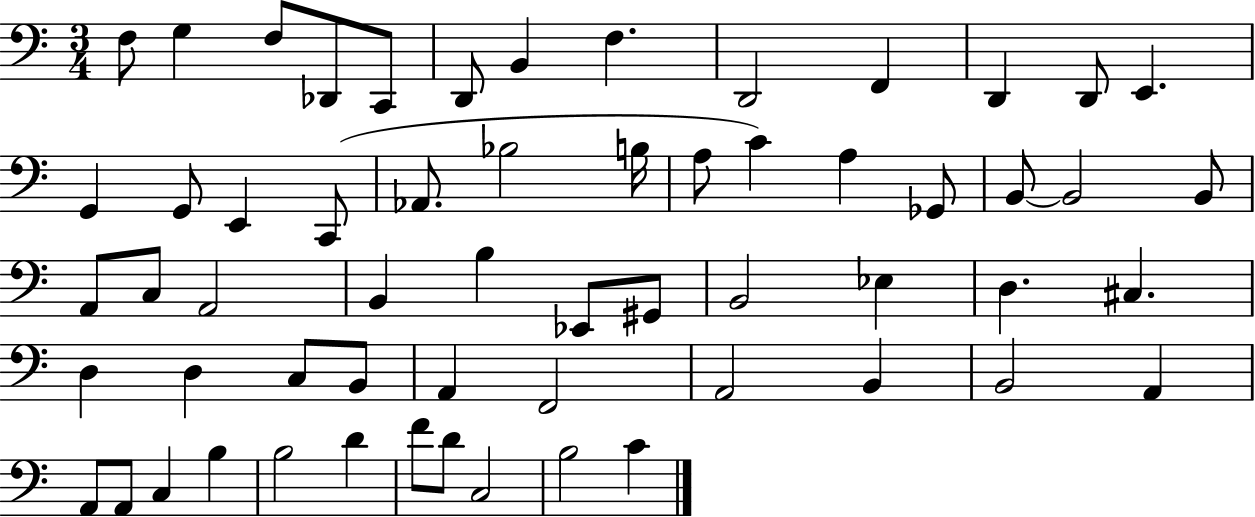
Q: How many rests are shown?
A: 0